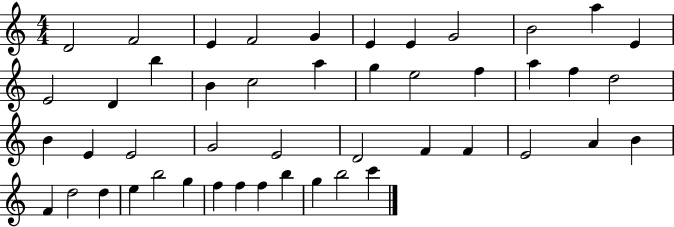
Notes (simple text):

D4/h F4/h E4/q F4/h G4/q E4/q E4/q G4/h B4/h A5/q E4/q E4/h D4/q B5/q B4/q C5/h A5/q G5/q E5/h F5/q A5/q F5/q D5/h B4/q E4/q E4/h G4/h E4/h D4/h F4/q F4/q E4/h A4/q B4/q F4/q D5/h D5/q E5/q B5/h G5/q F5/q F5/q F5/q B5/q G5/q B5/h C6/q